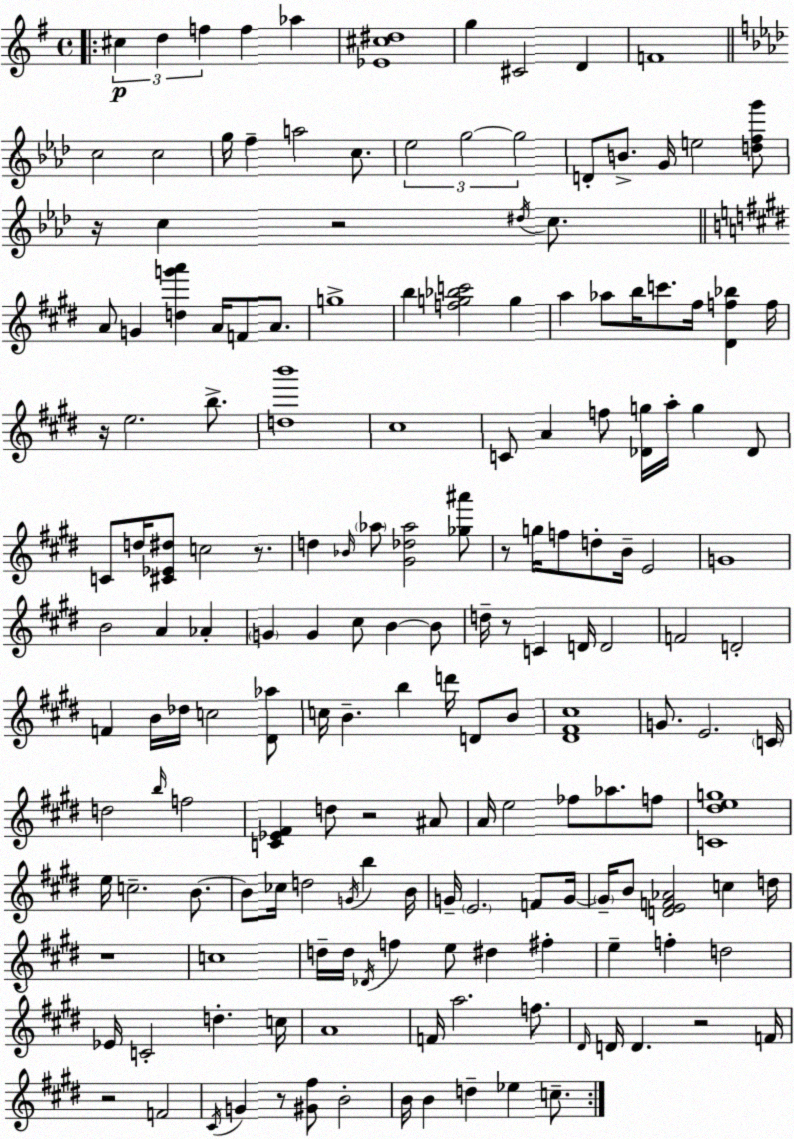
X:1
T:
M:C
L:1/8
K:G
|: (3!p!^c2 d2 =f2 =f2 _a2 | [_E^c^d]8 | g2 ^C4 D2 | =F8 ||
K:Ab
c4 c4 | g/2 !tenuto!f2 =a4 c3/2 | (3e4 g4- g4 | .=D !accent!=B3/2 G/2 =e4 [=dfg'] |
z/2 c2 z4 {/^d/2} c3/2 ||
K:E
A =G2 [=d=g'a']2 A/2 =F A3/2 | !accent!=g8 | b2 [=f=g_b=c']4 =g2 | a2 _a b/2 =c'3/2 f/2 [D=f_b]2 =f/2 |
z/2 e6 !accent!b3/2 | [=db']8 | c8 | =C A2 =f [_D=g]/2 .a/2 =g2 _D |
=C =d/2 [^C_E^d] =c4 z3/2 | =d2 {_B/2} _a [G_d_a]4 [_g^a'] | z =g/2 =f .=d !tenuto!B/2 E4 | =G8 |
B4 A2 ._A2 | =G2 =G2 c B2- B | !tenuto!=d/2 z =C2 =D/2 =D4 | =F4 .=D4 |
=F2 B/2 _d/2 =c4 [^D_a] | =c/2 !tenuto!B3 b2 =d'/2 =D B | [DFc]8 | =G3/2 E6 =C/2 |
=d4 {b/2} =f4 | [=C_EF]2 =d z4 ^A | A/2 e4 _f _a3/2 =f | [=Cde=g]8 |
e/2 !tenuto!=c6 B3/2- | B _c/2 =d4 {/=G/2} b2 B/2 | !tenuto!=G/2 E6 =F =G/2- | !tenuto!=G/2 B [=DE=F_A]4 =c2 =d/2 |
z8 | =c8 | !tenuto!=d/2 =d/2 {/_D/2} =f2 e ^d2 .^f2 | !tenuto!e2 .=f2 =d4 |
_E/2 .=C4 .=d3 =c/2 | A8 | =F/2 a6 =f3/2 | {D/2} =D/2 =D3 z4 =F/2 |
z4 =F4 | {/C/2} =G2 z [^Gf] .B4 | B/2 B2 !tenuto!=d2 _e2 !tenuto!=c3/2 :|